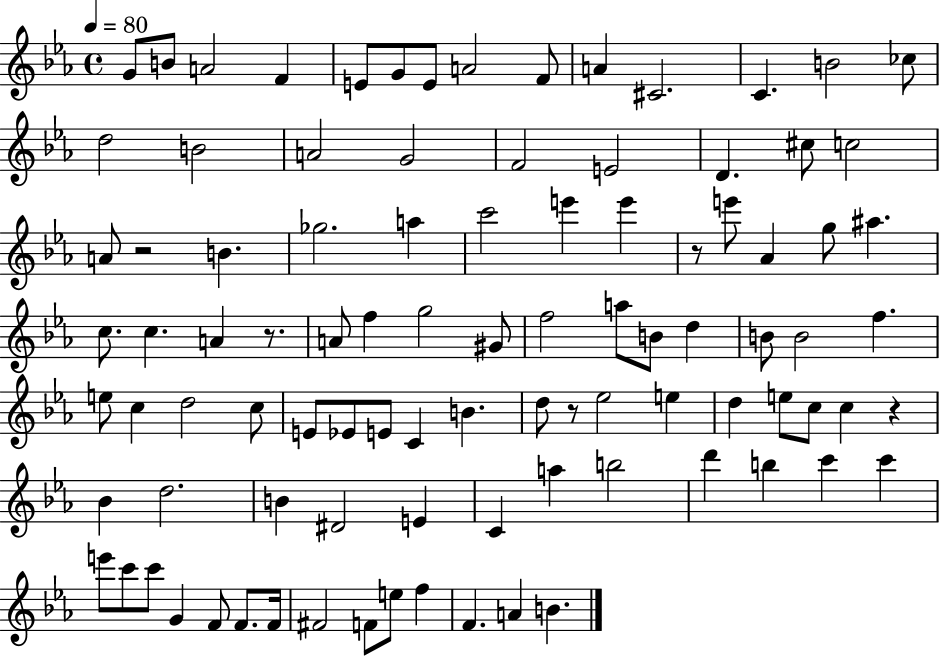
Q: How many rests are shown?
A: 5